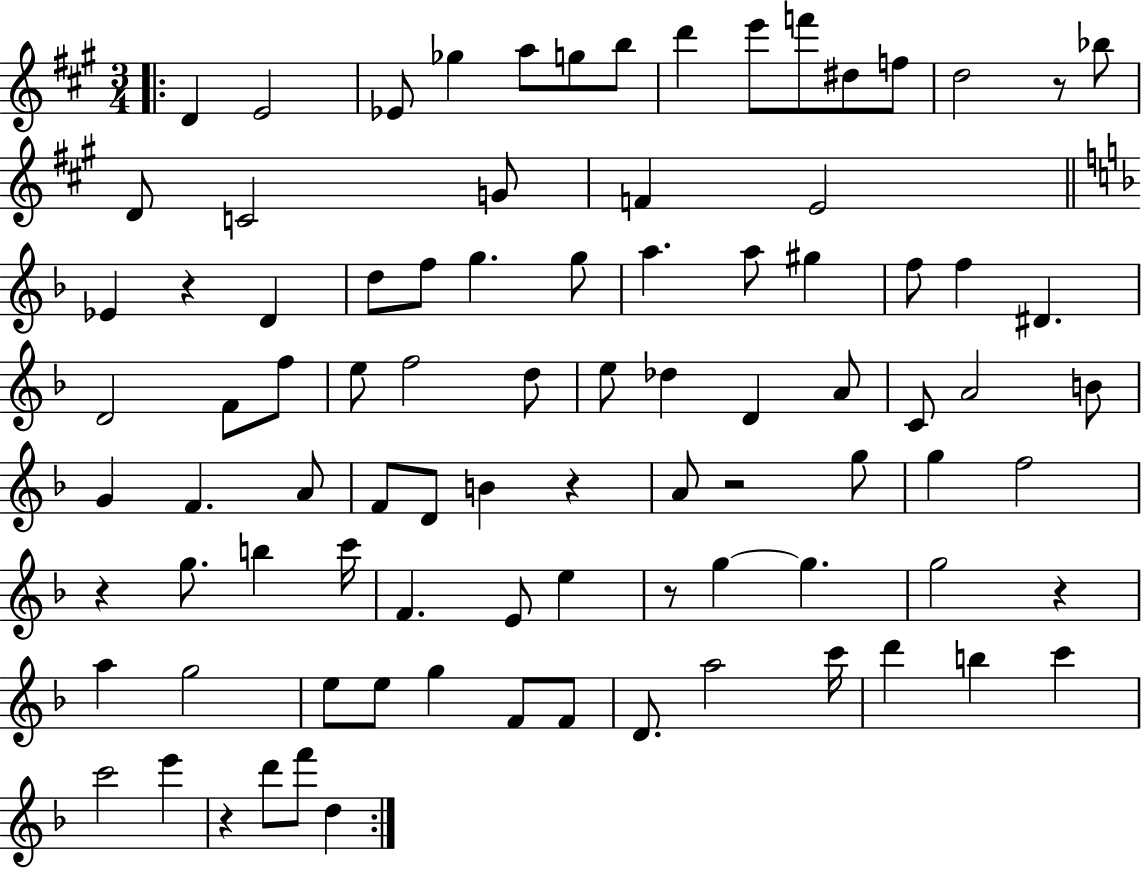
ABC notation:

X:1
T:
M:3/4
L:1/8
K:A
|: D2 E4 | _E _g2 a =g b | d'2 e' =f' ^d =f | d4 z _b |
D =C4 =G | =F2 E4 ||
K:F
_E2 z2 D2 | d f g3 g | a3 a ^g2 | f f2 ^D3 |
D4 F f | e f4 d | e _d2 =D2 A | C A4 =B |
G2 F3 A | F D =B2 z2 | A z4 g | g2 f4 |
z2 g3/2 =b2 c'/2 | F3 E e2 | z g2- g3 | g4 z2 |
a2 g4 | e e g2 F F | D3/2 a4 c'/2 | d'2 =b2 c'2 |
c'4 e'2 | z2 d' f' d2 :|